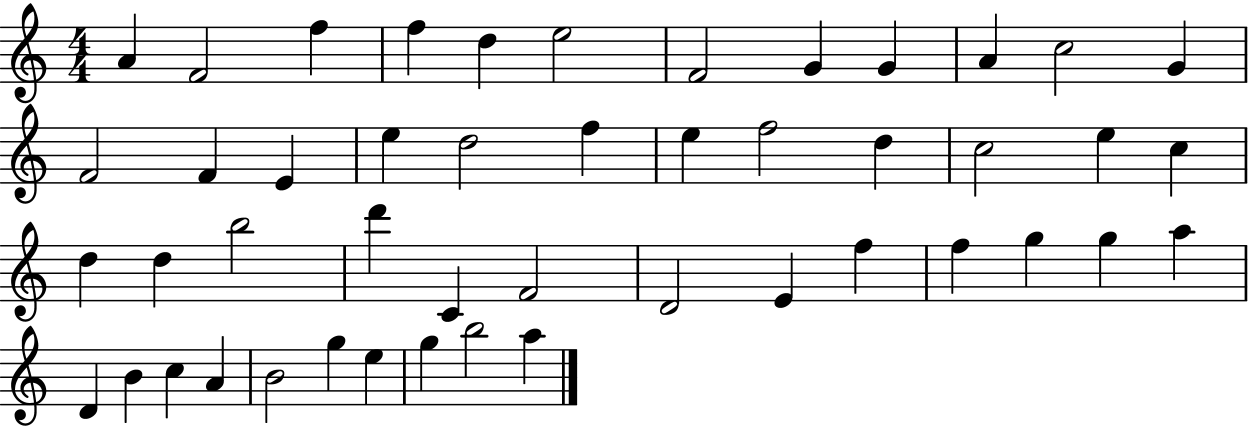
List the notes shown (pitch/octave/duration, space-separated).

A4/q F4/h F5/q F5/q D5/q E5/h F4/h G4/q G4/q A4/q C5/h G4/q F4/h F4/q E4/q E5/q D5/h F5/q E5/q F5/h D5/q C5/h E5/q C5/q D5/q D5/q B5/h D6/q C4/q F4/h D4/h E4/q F5/q F5/q G5/q G5/q A5/q D4/q B4/q C5/q A4/q B4/h G5/q E5/q G5/q B5/h A5/q